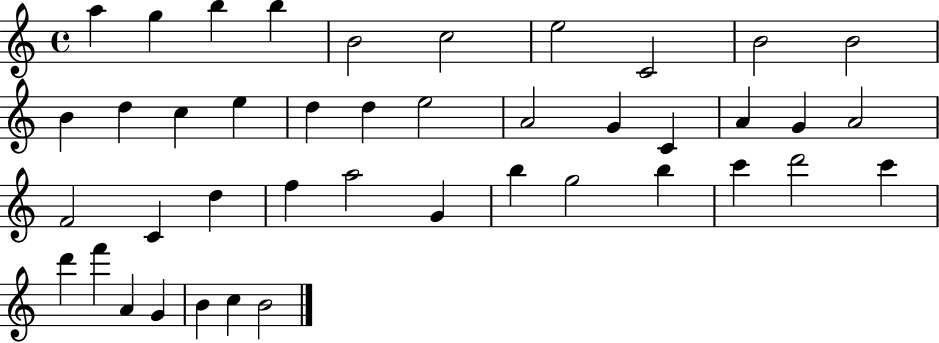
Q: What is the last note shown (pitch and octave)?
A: B4